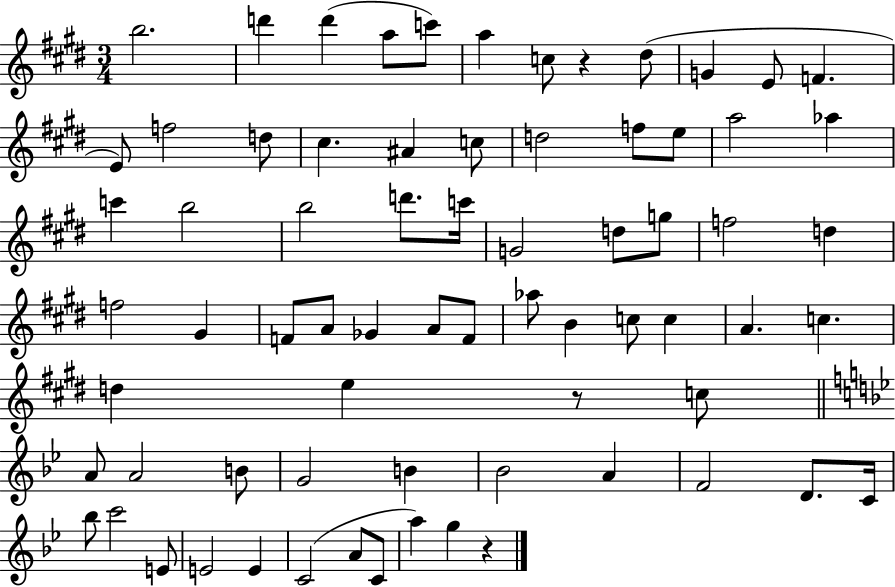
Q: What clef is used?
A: treble